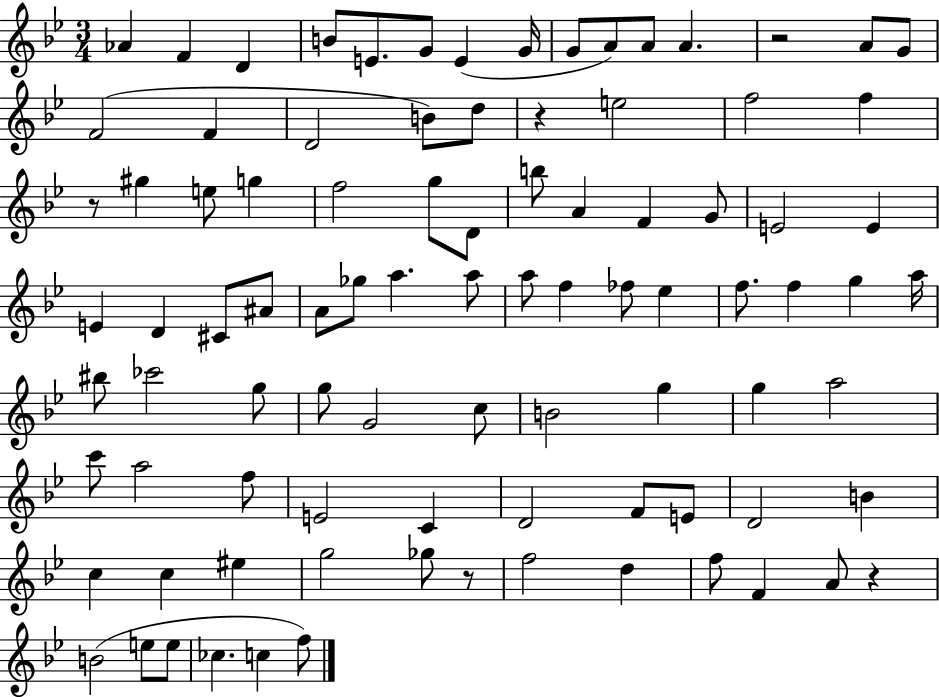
X:1
T:
M:3/4
L:1/8
K:Bb
_A2 F2 D2 | =B =E3/2 G (=E2 G/2 | G A) A A3 | z4 A G |
(F4 F2 | D4 =B) d | z2 =e4 | f4 f2 |
z ^g2 =e =g2 | f4 g D | =b A2 F2 G | =E4 =E2 |
=E2 D2 ^C ^A | A _g a3 a | a f2 _f e2 | f3/2 f2 g2 a/2 |
^b _c'4 g | g G4 c | =B4 g2 | g2 a4 |
c' a4 f | =E4 C2 | D4 F =E | D4 =B2 |
c2 c2 ^e2 | g4 _g z | f4 d2 | f F2 A z2 |
(=B4 =e =e | _c3 =c2 f) |]